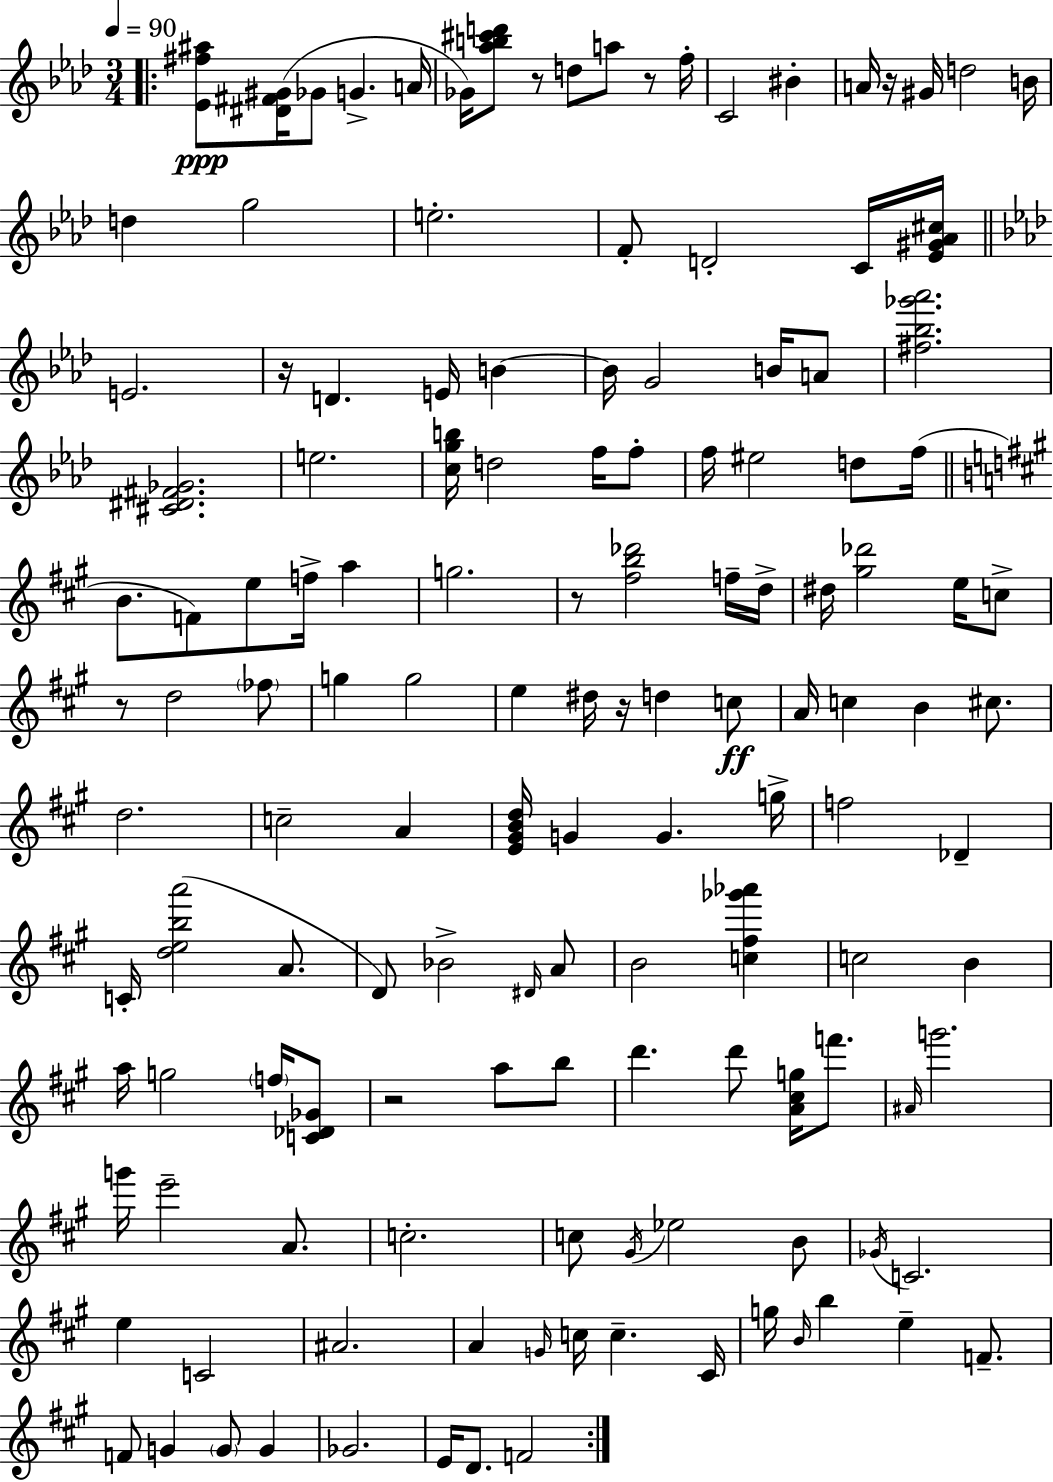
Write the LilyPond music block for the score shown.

{
  \clef treble
  \numericTimeSignature
  \time 3/4
  \key aes \major
  \tempo 4 = 90
  \repeat volta 2 { \bar ".|:" <ees' fis'' ais''>8\ppp <dis' fis' gis'>16( ges'8 g'4.-> a'16 | ges'16) <aes'' b'' cis''' d'''>8 r8 d''8 a''8 r8 f''16-. | c'2 bis'4-. | a'16 r16 gis'16 d''2 b'16 | \break d''4 g''2 | e''2.-. | f'8-. d'2-. c'16 <ees' gis' aes' cis''>16 | \bar "||" \break \key aes \major e'2. | r16 d'4. e'16 b'4~ | b'16 g'2 b'16 a'8 | <fis'' bes'' ges''' aes'''>2. | \break <cis' dis' fis' ges'>2. | e''2. | <c'' g'' b''>16 d''2 f''16 f''8-. | f''16 eis''2 d''8 f''16( | \break \bar "||" \break \key a \major b'8. f'8) e''8 f''16-> a''4 | g''2. | r8 <fis'' b'' des'''>2 f''16-- d''16-> | dis''16 <gis'' des'''>2 e''16 c''8-> | \break r8 d''2 \parenthesize fes''8 | g''4 g''2 | e''4 dis''16 r16 d''4 c''8\ff | a'16 c''4 b'4 cis''8. | \break d''2. | c''2-- a'4 | <e' gis' b' d''>16 g'4 g'4. g''16-> | f''2 des'4-- | \break c'16-. <d'' e'' b'' a'''>2( a'8. | d'8) bes'2-> \grace { dis'16 } a'8 | b'2 <c'' fis'' ges''' aes'''>4 | c''2 b'4 | \break a''16 g''2 \parenthesize f''16 <c' des' ges'>8 | r2 a''8 b''8 | d'''4. d'''8 <a' cis'' g''>16 f'''8. | \grace { ais'16 } g'''2. | \break g'''16 e'''2-- a'8. | c''2.-. | c''8 \acciaccatura { gis'16 } ees''2 b'8 | \acciaccatura { ges'16 } c'2. | \break e''4 c'2 | ais'2. | a'4 \grace { g'16 } c''16 c''4.-- cis'16 | g''16 \grace { b'16 } b''4 e''4-- f'8.-- | \break f'8 g'4 \parenthesize g'8 g'4 | ges'2. | e'16 d'8. f'2 | }
}